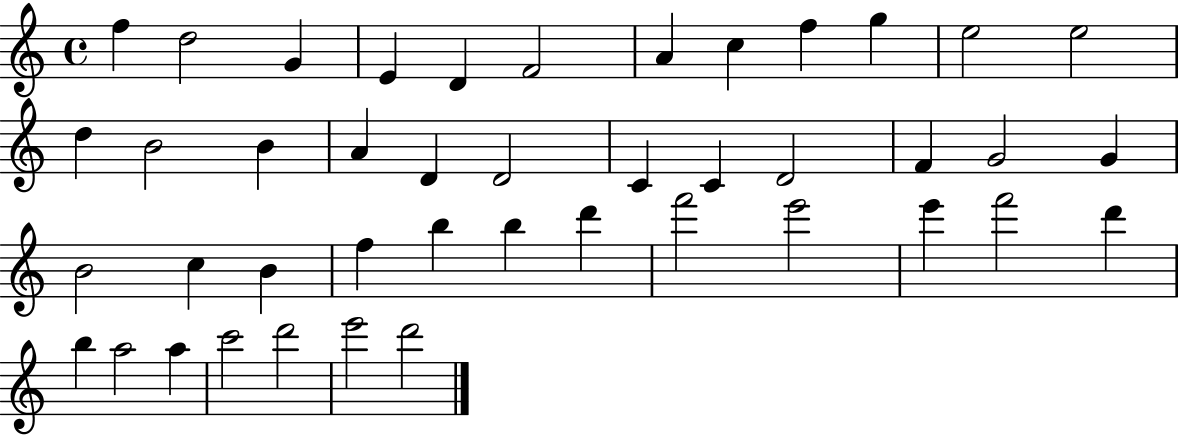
{
  \clef treble
  \time 4/4
  \defaultTimeSignature
  \key c \major
  f''4 d''2 g'4 | e'4 d'4 f'2 | a'4 c''4 f''4 g''4 | e''2 e''2 | \break d''4 b'2 b'4 | a'4 d'4 d'2 | c'4 c'4 d'2 | f'4 g'2 g'4 | \break b'2 c''4 b'4 | f''4 b''4 b''4 d'''4 | f'''2 e'''2 | e'''4 f'''2 d'''4 | \break b''4 a''2 a''4 | c'''2 d'''2 | e'''2 d'''2 | \bar "|."
}